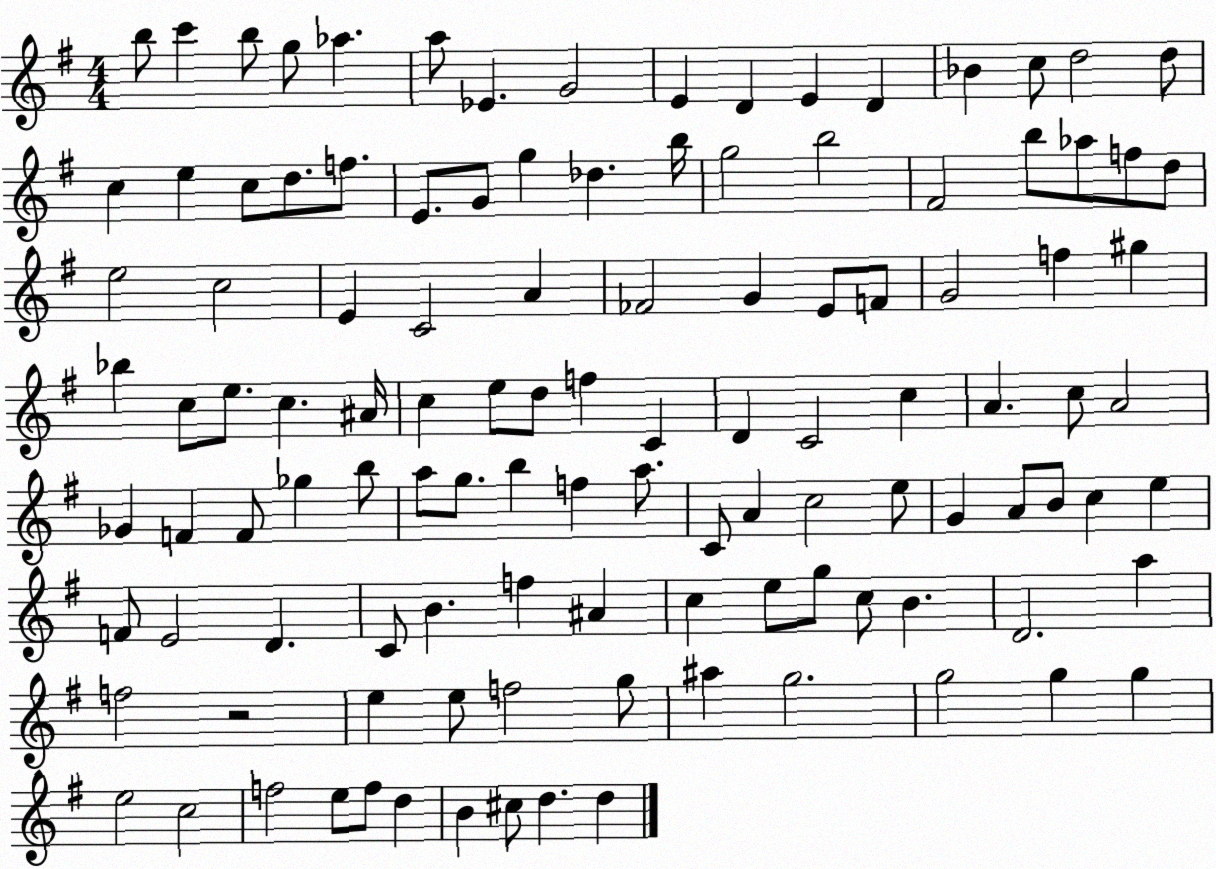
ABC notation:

X:1
T:
M:4/4
L:1/8
K:G
b c'2 b g _a3 | a _E3 G4 | E2 D2 E2 D2 | _B2 c d4 d |
c2 e2 c d3/2 =f3/2 | E3/2 G g2 _d3 b/2 | g4 b4 | F4 b _a =f d |
e4 c4 | E2 C4 A2 | _F4 G2 E =F | G4 =f2 ^g2 |
_b2 c e3/2 c3 ^A/2 | c2 e d =f2 C2 | D2 C4 c2 | A3 c A4 |
_G2 =F2 =F _g2 b | a g3/2 b2 =f2 a3/2 | C A2 c4 e | G2 A B c2 e2 |
=F E4 D3 | C B3 =f2 ^A2 | c2 e g c B3 | D6 a2 |
=f4 z4 | e2 e =f4 g | ^a2 g6 | g4 g2 g2 |
e4 c4 | =f4 e =f d2 | B2 ^c d3 d2 |]